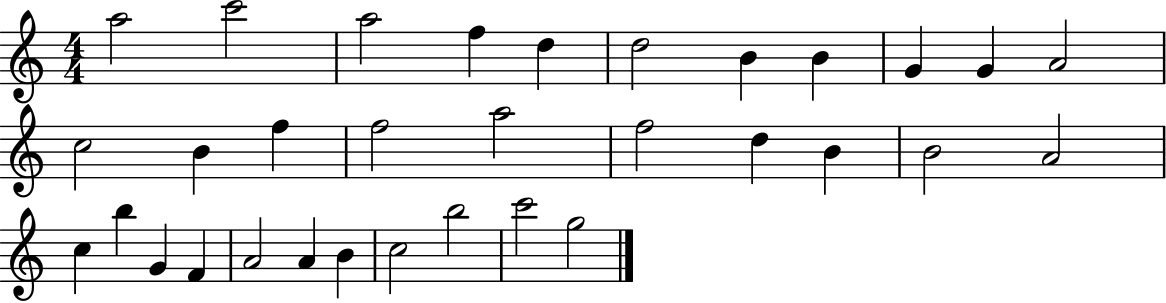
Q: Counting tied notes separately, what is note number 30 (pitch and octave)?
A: B5